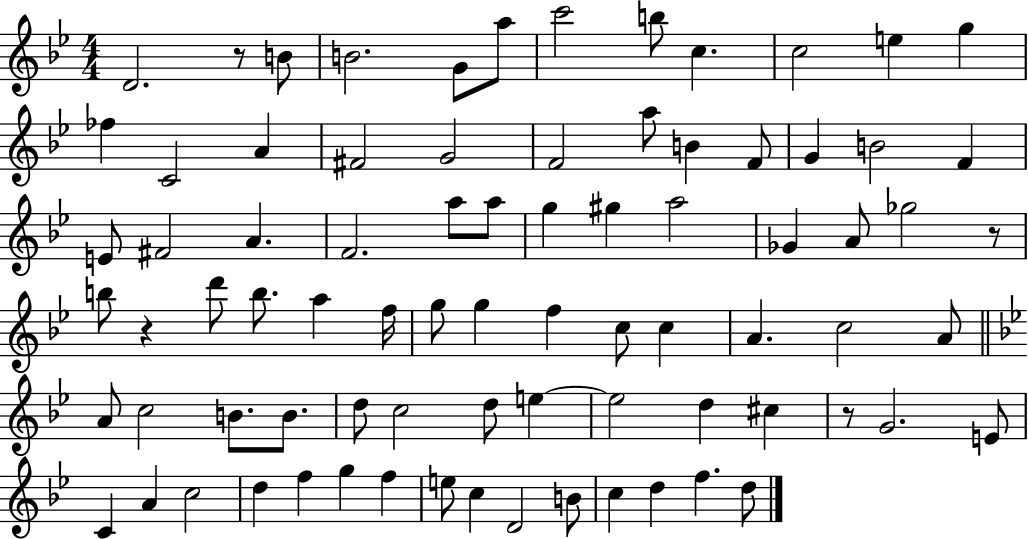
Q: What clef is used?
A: treble